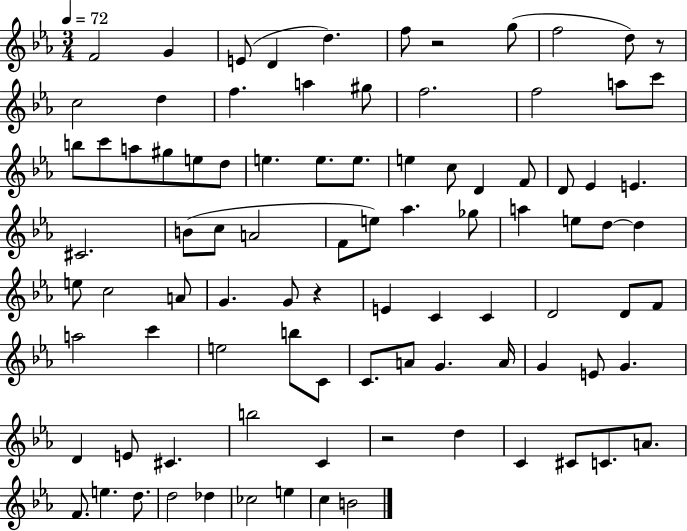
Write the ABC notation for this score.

X:1
T:
M:3/4
L:1/8
Q:1/4=72
K:Eb
F4 G2 | (=E D2 d3) | f z4 (g | f4 d) z |
c4 d2 | f3 =a2 ^g | f6 | f4 =a c' |
=b c' =a ^g =e d | =e3 =e3/2 =e3/2 | =e2 c D2 F | D E2 =E3 |
^C6 | (=B c =A4 | F =e) a3 _g | =a2 =e d- d2 |
=e c4 =A | G3 G z2 | =E2 C2 C2 | D4 D F |
=a4 c'2 | =e4 =b C | C3/2 =A G3 =A/2 | G2 =E G3 |
D2 =E ^C3 | =b4 C2 | z4 d2 | C2 ^C =C3/2 =A3/2 |
F3/2 =e3 d3/2 | d4 _d2 | _c4 =e2 | c2 =B4 |]